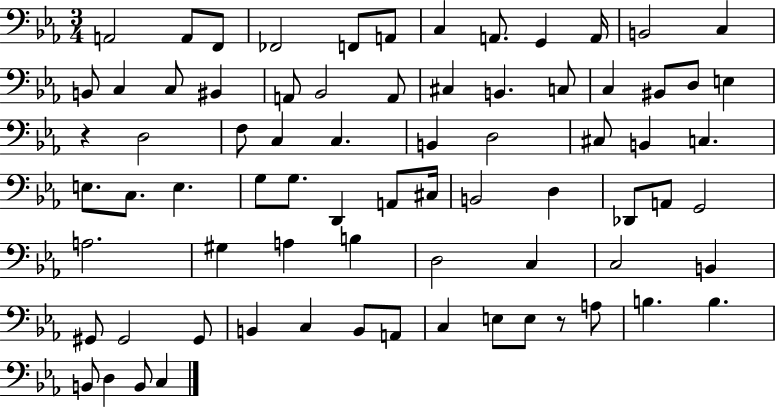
A2/h A2/e F2/e Fb2/h F2/e A2/e C3/q A2/e. G2/q A2/s B2/h C3/q B2/e C3/q C3/e B#2/q A2/e Bb2/h A2/e C#3/q B2/q. C3/e C3/q B#2/e D3/e E3/q R/q D3/h F3/e C3/q C3/q. B2/q D3/h C#3/e B2/q C3/q. E3/e. C3/e. E3/q. G3/e G3/e. D2/q A2/e C#3/s B2/h D3/q Db2/e A2/e G2/h A3/h. G#3/q A3/q B3/q D3/h C3/q C3/h B2/q G#2/e G#2/h G#2/e B2/q C3/q B2/e A2/e C3/q E3/e E3/e R/e A3/e B3/q. B3/q. B2/e D3/q B2/e C3/q